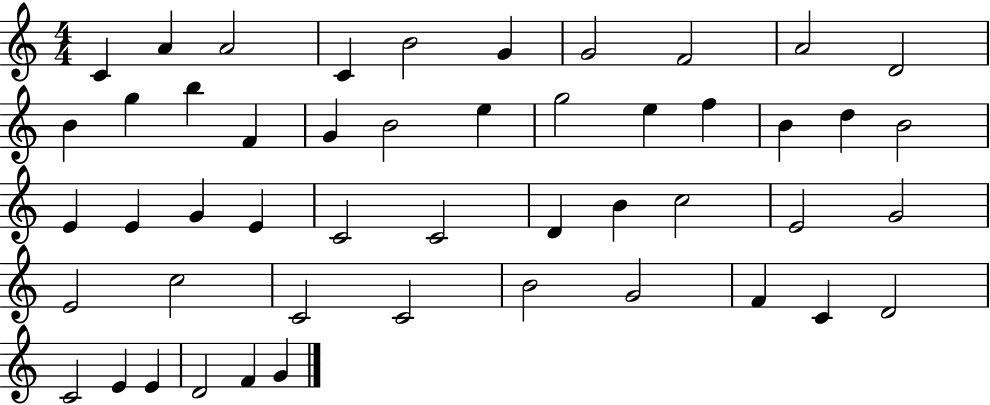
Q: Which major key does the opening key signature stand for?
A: C major